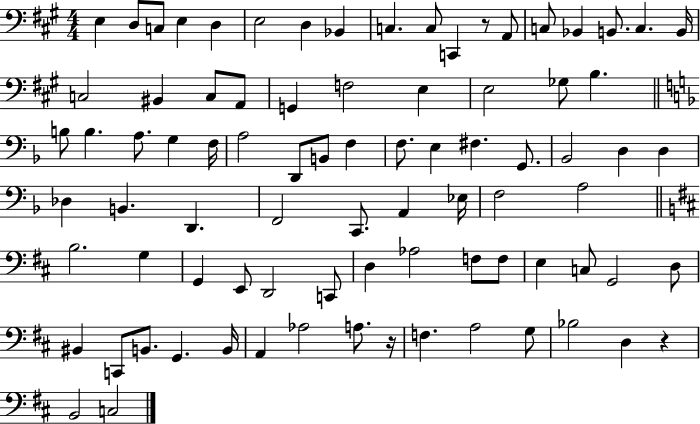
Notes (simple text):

E3/q D3/e C3/e E3/q D3/q E3/h D3/q Bb2/q C3/q. C3/e C2/q R/e A2/e C3/e Bb2/q B2/e. C3/q. B2/s C3/h B#2/q C3/e A2/e G2/q F3/h E3/q E3/h Gb3/e B3/q. B3/e B3/q. A3/e. G3/q F3/s A3/h D2/e B2/e F3/q F3/e. E3/q F#3/q. G2/e. Bb2/h D3/q D3/q Db3/q B2/q. D2/q. F2/h C2/e. A2/q Eb3/s F3/h A3/h B3/h. G3/q G2/q E2/e D2/h C2/e D3/q Ab3/h F3/e F3/e E3/q C3/e G2/h D3/e B#2/q C2/e B2/e. G2/q. B2/s A2/q Ab3/h A3/e. R/s F3/q. A3/h G3/e Bb3/h D3/q R/q B2/h C3/h